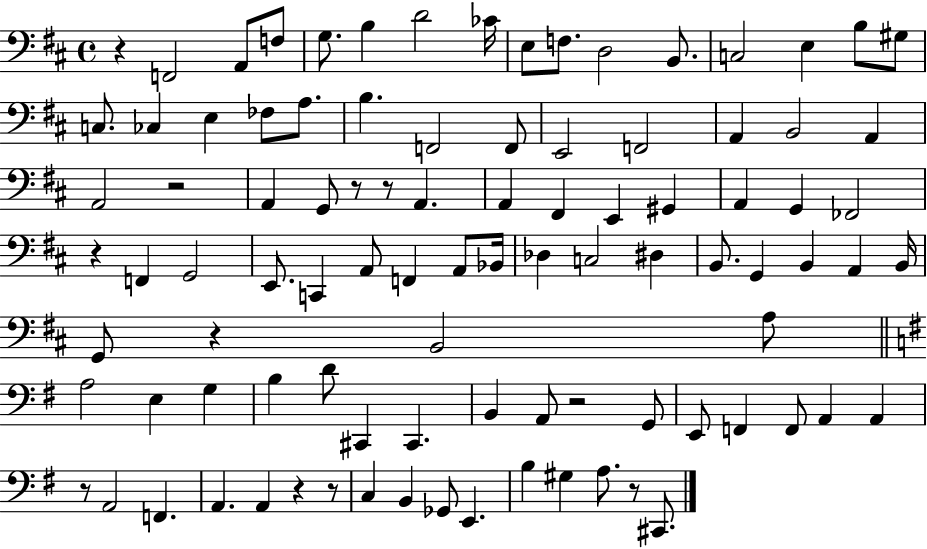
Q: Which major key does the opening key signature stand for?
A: D major